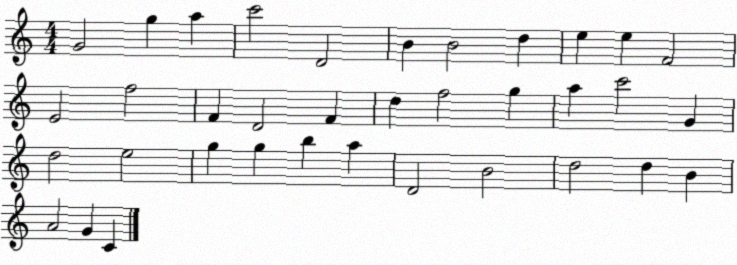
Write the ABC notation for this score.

X:1
T:
M:4/4
L:1/8
K:C
G4 g2 a2 | c'4 D4 | B2 B4 d2 | e2 e2 F4 |
E4 f4 | F2 D4 F2 | d2 f4 g2 | a2 c'4 G2 |
d4 e4 | g2 g2 b2 a2 | D4 B4 | d4 d2 B2 |
A4 G2 C2 |]